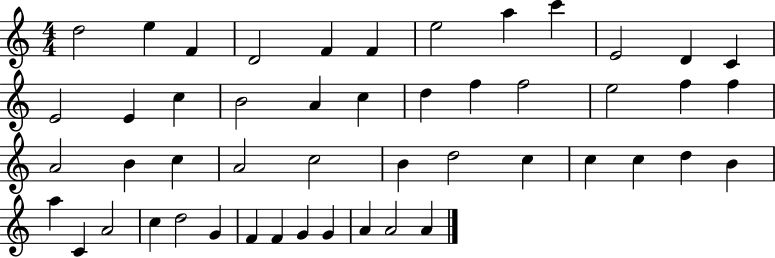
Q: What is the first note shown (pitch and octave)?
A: D5